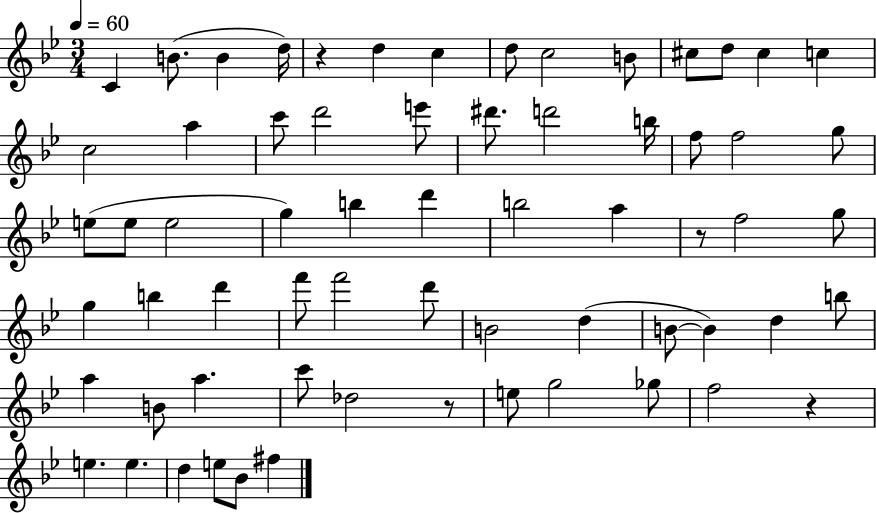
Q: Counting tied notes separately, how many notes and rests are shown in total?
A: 65